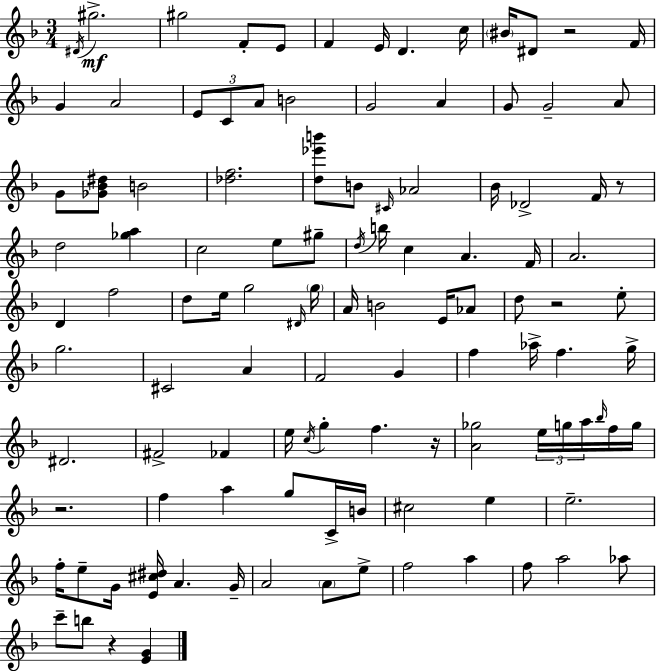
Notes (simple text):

{D#4/s} G#5/h. G#5/h F4/e E4/e F4/q E4/s D4/q. C5/s B#4/s D#4/e R/h F4/s G4/q A4/h 3(E4/e C4/e A4/e) B4/h G4/h A4/q G4/e G4/h A4/e G4/e [Gb4,Bb4,D#5]/e B4/h [Db5,F5]/h. [D5,Eb6,B6]/e B4/e {C#4/s} Ab4/h Bb4/s Db4/h F4/s R/e D5/h [Gb5,A5]/q C5/h E5/e G#5/e {D5/s} B5/s C5/q A4/q. F4/s A4/h. D4/q F5/h D5/e E5/s G5/h {D#4/s} G5/s A4/s B4/h E4/s Ab4/e D5/e R/h E5/e G5/h. C#4/h A4/q F4/h G4/q F5/q Ab5/s F5/q. G5/s D#4/h. F#4/h Fb4/q E5/s {C5/s} G5/q F5/q. R/s [A4,Gb5]/h 3(E5/s G5/s A5/s) {Bb5/s} F5/s G5/s R/h. F5/q A5/q G5/e C4/s B4/s C#5/h E5/q E5/h. F5/s E5/e G4/s [E4,C#5,D#5]/s A4/q. G4/s A4/h A4/e E5/e F5/h A5/q F5/e A5/h Ab5/e C6/e B5/e R/q [E4,G4]/q